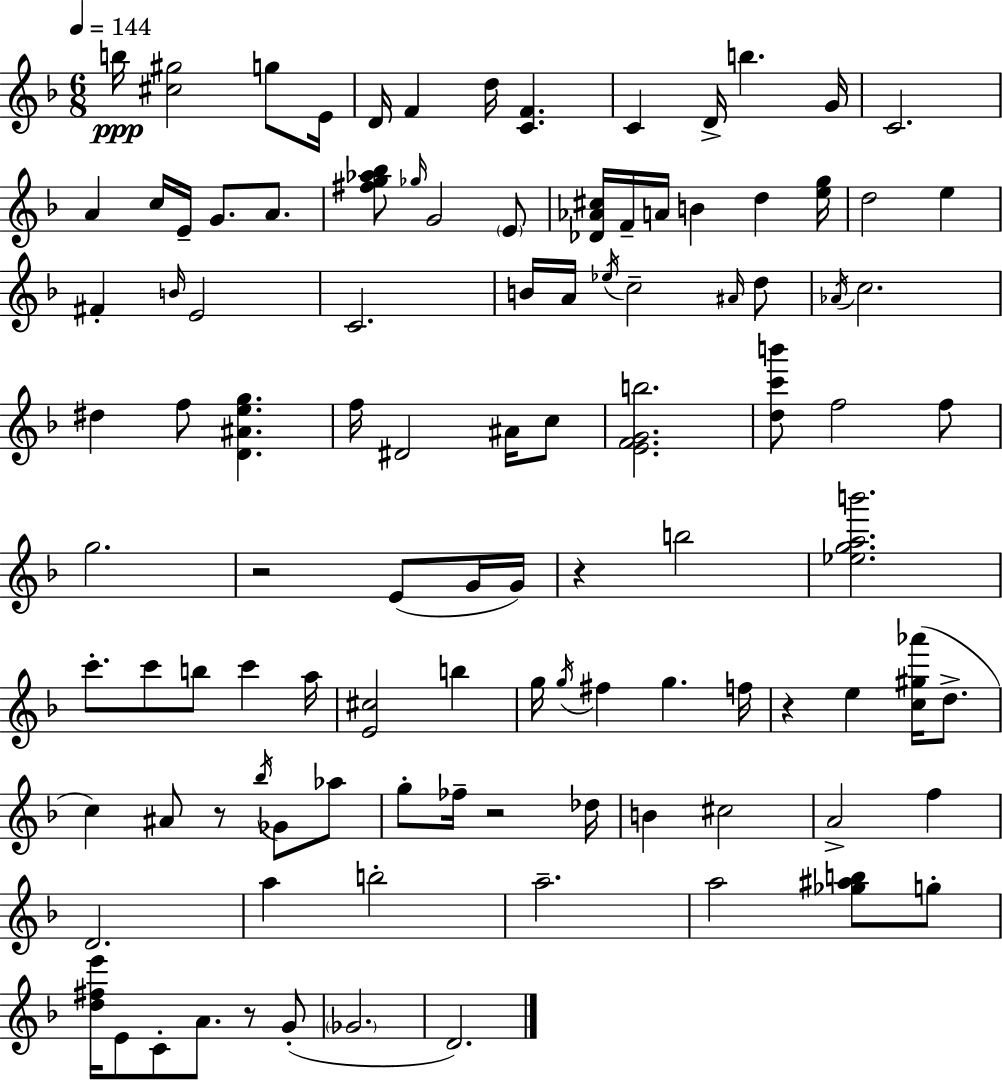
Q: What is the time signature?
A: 6/8